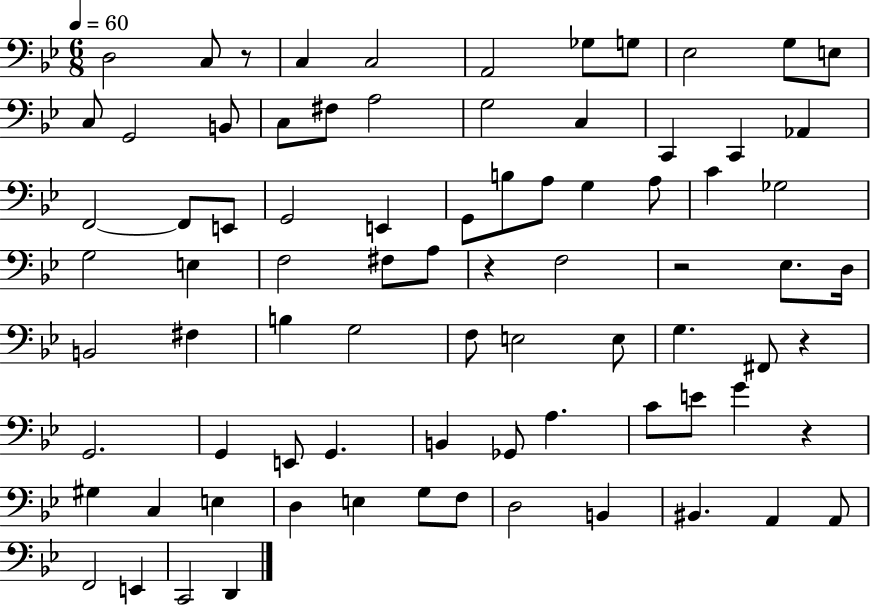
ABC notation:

X:1
T:
M:6/8
L:1/8
Q:1/4=60
K:Bb clef=bass
D,4 C, z | C,2 C,4 | A,,4 _G, =G, | E,4 G, =E, |
C, G,,4 =B,, | C, ^F, A,4 | G,4 C,2 | C,,2 C,,2 _A,,2 |
F,,4- F,, =E,, | G,,4 =E,,2 | G,, =B, A, G,2 A, | C2 _G,4 |
G,4 =E,2 | F,4 ^F, A, | z2 F,4 | z4 E,3/2 D,/2 |
=B,,4 ^F,2 | =B,2 G,4 | F, =E,4 =E, | G,3 ^F,, z2 |
G,,6 | G,,2 =E,, G,,3 | =B,,2 _G,, A,3 | C =E G2 z2 |
^G,2 C,2 =E,2 | D,2 =E,2 G, F, | D,4 =B,,2 | ^B,,3 A,,2 A,, |
F,,4 =E,,2 | C,,4 D,,2 |]